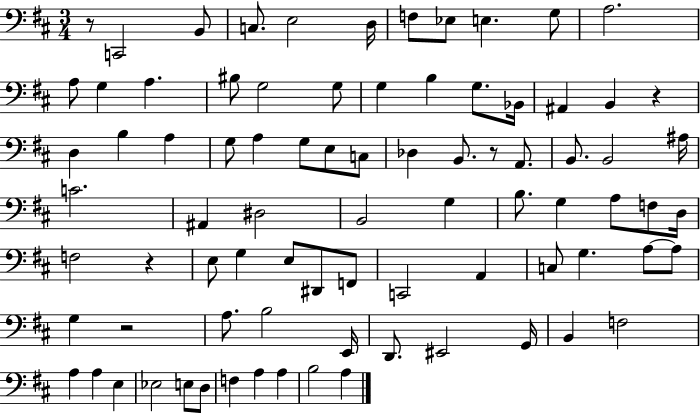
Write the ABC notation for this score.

X:1
T:
M:3/4
L:1/8
K:D clef=bass
z =C,,4 B,, | =C,3/2 E,4 D,/2 | =F, _E, =E,3 G, | A,6 |
A, G,2 A,3 | ^B, G,4 G, | G,2 B,2 G,3/2 _B,,/2 | ^A,,2 B,,2 z2 |
D,2 B,2 A,2 | G, A,2 G, E, =C, | _D,2 B,,3/2 z A,,3/2 | B,,3/2 B,,4 ^A,/2 |
=C6 | ^A,,2 ^D,4 | B,,4 G,2 | B,3/2 G,2 A, =F, D,/2 |
=F,4 z2 | E, G,2 E, ^D,, =F,, | =C,,4 A,,2 | =C, G,3 A,- A, |
G,2 z4 | A,3/2 B,4 E,,/2 | D,,3/2 ^E,,4 G,,/2 | B,,2 =F,4 |
A,2 A,2 E,2 | _E,4 =E, D, | =F,2 A,2 A,2 | B,4 A,2 |]